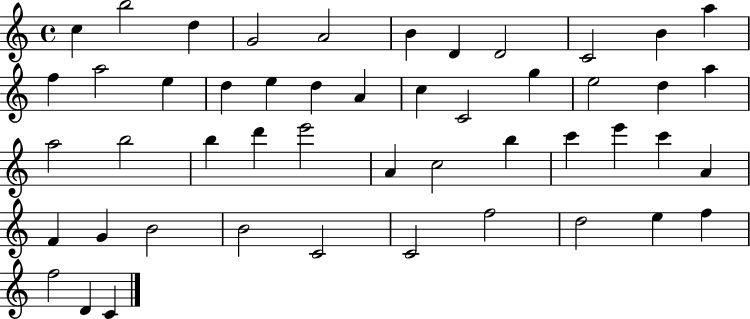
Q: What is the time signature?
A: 4/4